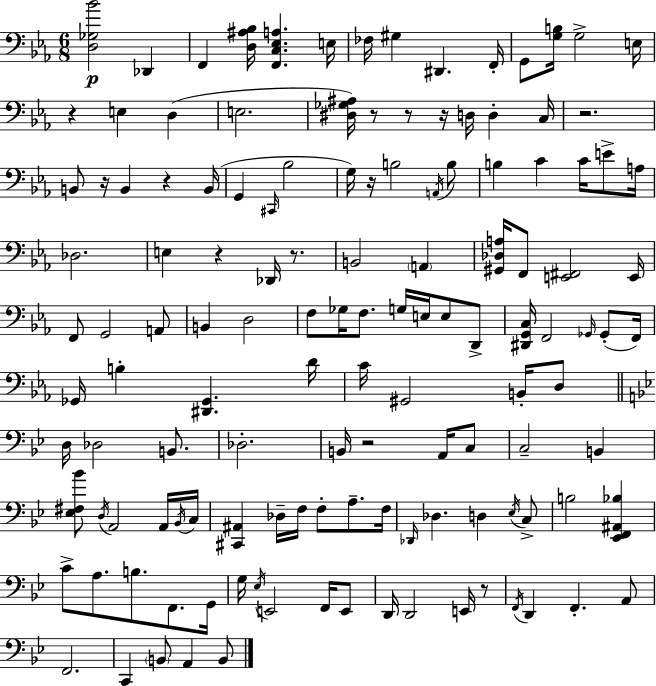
X:1
T:
M:6/8
L:1/8
K:Cm clef=bass
!p![D,_G,B]4 _D,,2 | F,,2 [D,^A,B,]/2 [F,,C,E,=A,]3 =E,/2 | _F,/2 ^G,2 ^D,,3 .=F,,/2 | G,, [G,=B,]/2 !accent!G,4 =E,/2 |
z2 =E,2 (D,2 | =E,6 | [^D,_G,^A,]/2) z z z/2 =D,/2 .=D,2 C,/2 | z6 |
=B,, z/2 =B,,2 z2 (=B,,/2 | G,,2 {^C,,/2} B,4 | G,/2) z/2 =B,4 {/=A,,/2} =B, | =B,2 C2 C/2 !accent!=E =A,/2 |
_D,6 | =E,2 z2 _D,,/2 z3/2 | =B,,4 =A,,2 | [^G,,_D,=A,]/2 F,, [=E,,^F,,]4 =E,,/2 |
F,, G,,4 =A,, | =B,,2 D,4 | F, _G,/2 F,3/2 =G,/2 =E,/2 =E, !accent!D,, | [^D,,G,,C,]/2 F,,4 {_G,,/2} (._G,, F,,/2) |
_G,,/2 .=B,2 [^D,,_G,,]3 =D/2 | C/2 ^G,,4 .=B,,/2 D, ||
K:Gm clef=bass
D,/2 _D,4 =B,,3/2 | ._D,6 | =B,,/2 z4 A,,/2 C, | !tenuto!C,4 =B,,2 |
[E,^F,B] {/D,/2} A,,4 A,,/2 {/B,,/2} C,/2 | [^C,,^A,,]2 !tenuto!_D,/2 F,/2 .F, !tenuto!=A,3/2 F,/2 | {_D,,/2} _D,3 =D,2 {/E,/2} !accent!C, | =B,4 [E,,F,,^A,,_B,]2 |
!accent!C A,3/2 =B,3/2 F,,3/2 G,,/2 | G,/2 {/E,/2} =E,,4 F,,/2 =E,, | D,,/2 D,,4 =E,,/2 z | {/F,,/2} D,,2 .F,,3 A,, |
F,,6 | C,,2 =B,, A,,2 =B,, |]